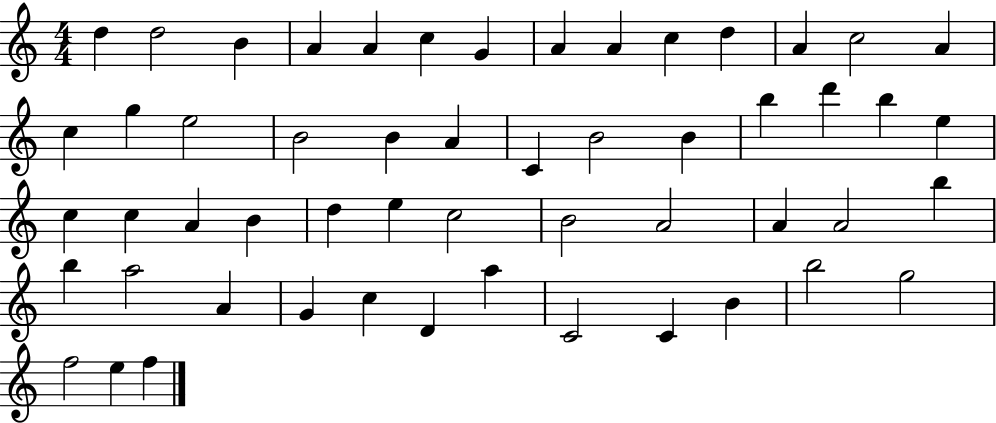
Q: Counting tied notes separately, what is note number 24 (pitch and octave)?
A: B5